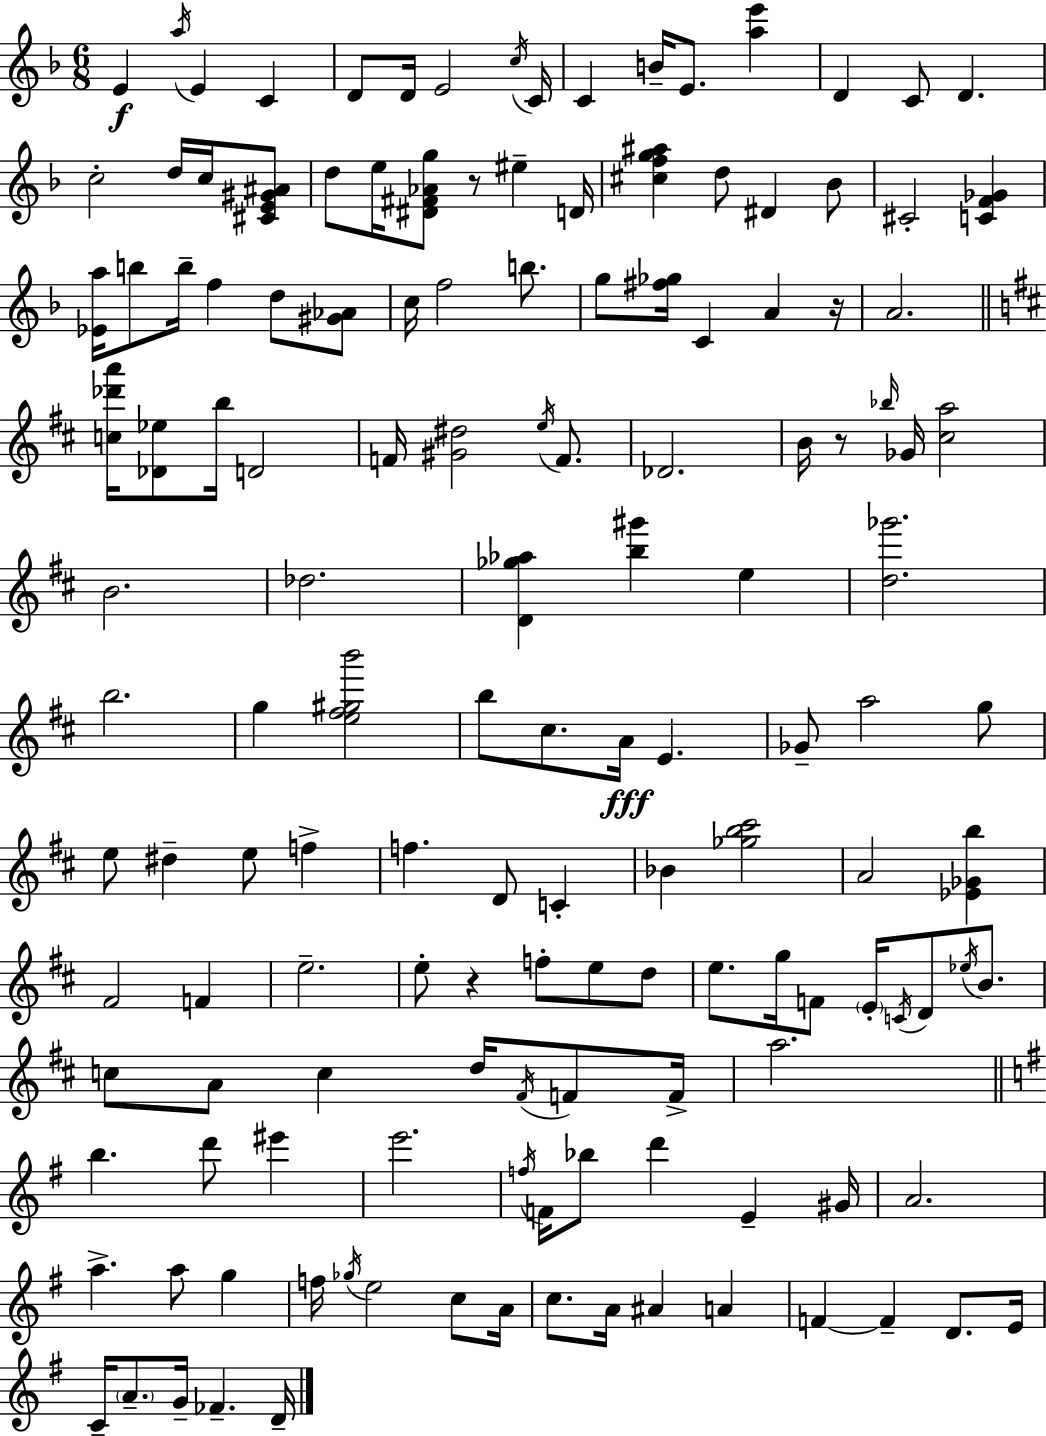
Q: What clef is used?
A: treble